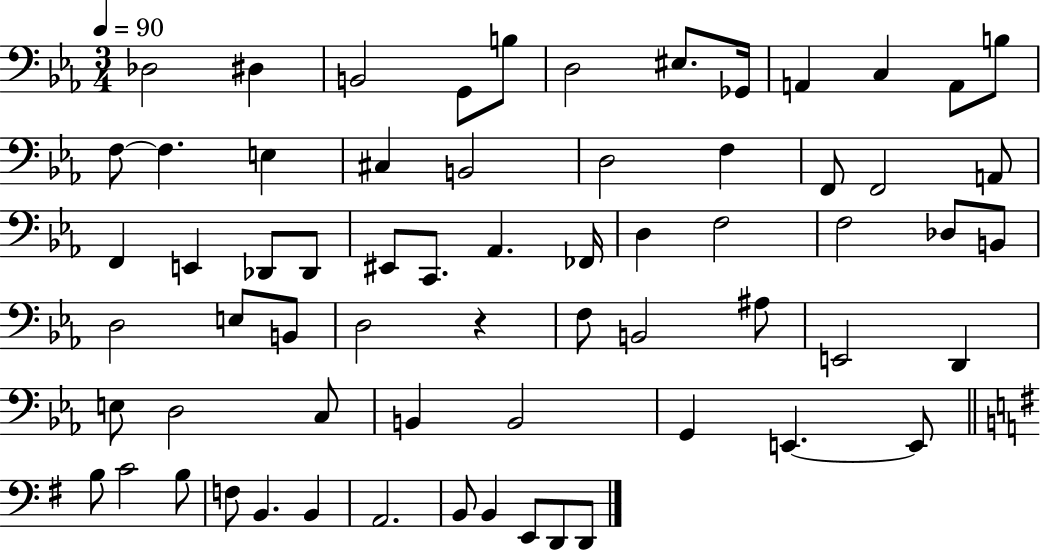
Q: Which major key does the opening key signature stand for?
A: Eb major